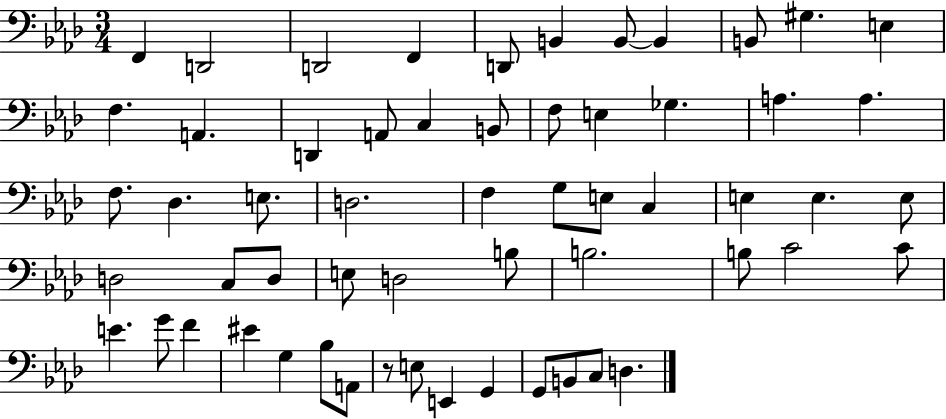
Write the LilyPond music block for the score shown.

{
  \clef bass
  \numericTimeSignature
  \time 3/4
  \key aes \major
  f,4 d,2 | d,2 f,4 | d,8 b,4 b,8~ b,4 | b,8 gis4. e4 | \break f4. a,4. | d,4 a,8 c4 b,8 | f8 e4 ges4. | a4. a4. | \break f8. des4. e8. | d2. | f4 g8 e8 c4 | e4 e4. e8 | \break d2 c8 d8 | e8 d2 b8 | b2. | b8 c'2 c'8 | \break e'4. g'8 f'4 | eis'4 g4 bes8 a,8 | r8 e8 e,4 g,4 | g,8 b,8 c8 d4. | \break \bar "|."
}